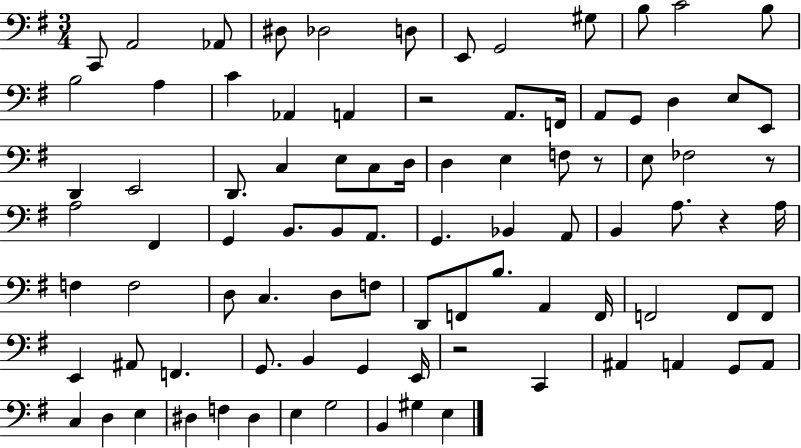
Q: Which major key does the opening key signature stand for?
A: G major